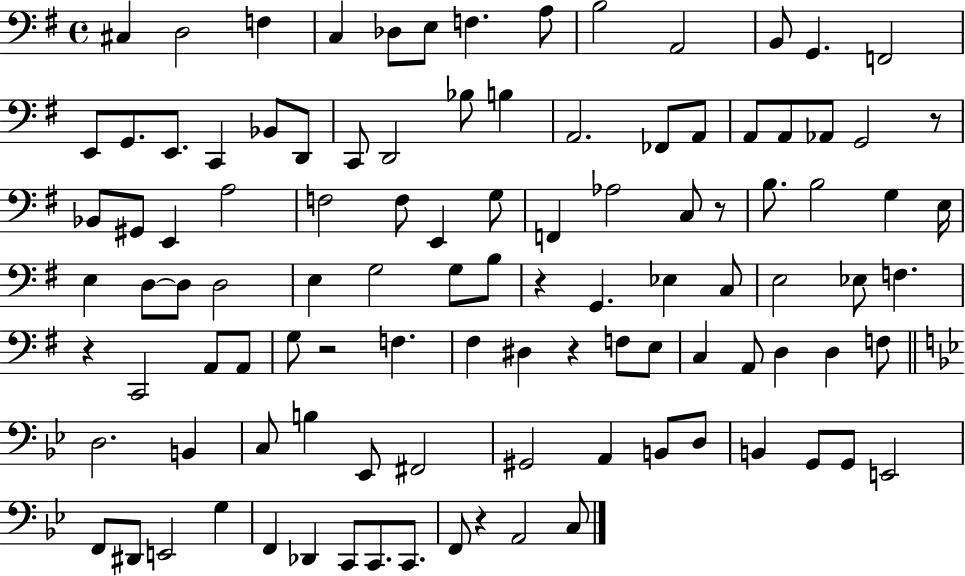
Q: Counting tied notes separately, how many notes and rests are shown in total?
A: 106